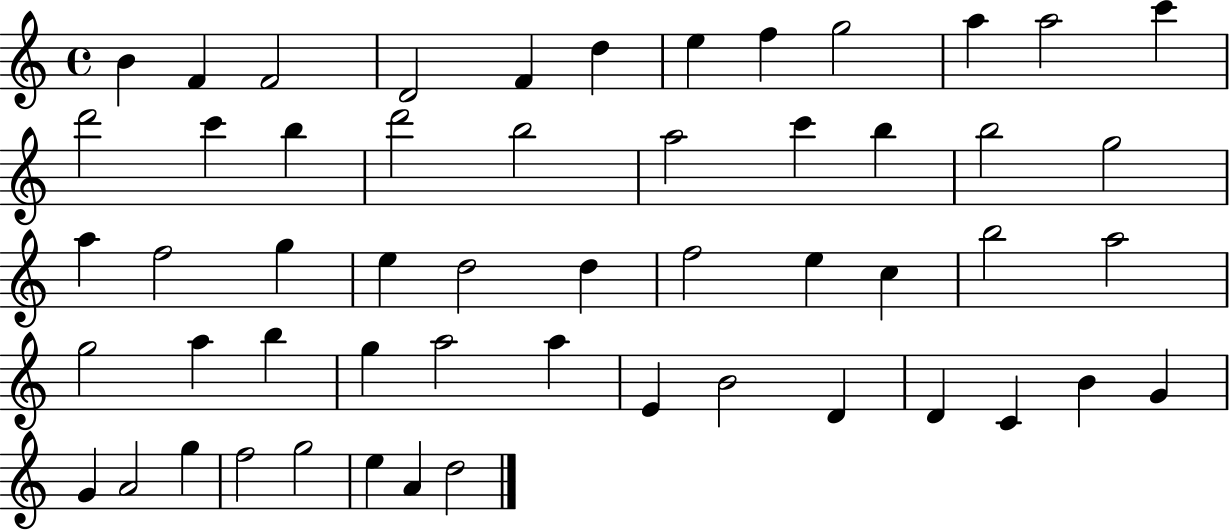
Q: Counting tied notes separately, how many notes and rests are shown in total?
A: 54